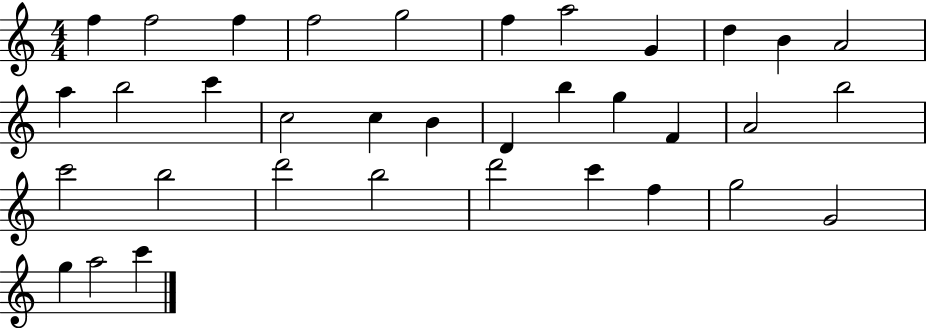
{
  \clef treble
  \numericTimeSignature
  \time 4/4
  \key c \major
  f''4 f''2 f''4 | f''2 g''2 | f''4 a''2 g'4 | d''4 b'4 a'2 | \break a''4 b''2 c'''4 | c''2 c''4 b'4 | d'4 b''4 g''4 f'4 | a'2 b''2 | \break c'''2 b''2 | d'''2 b''2 | d'''2 c'''4 f''4 | g''2 g'2 | \break g''4 a''2 c'''4 | \bar "|."
}